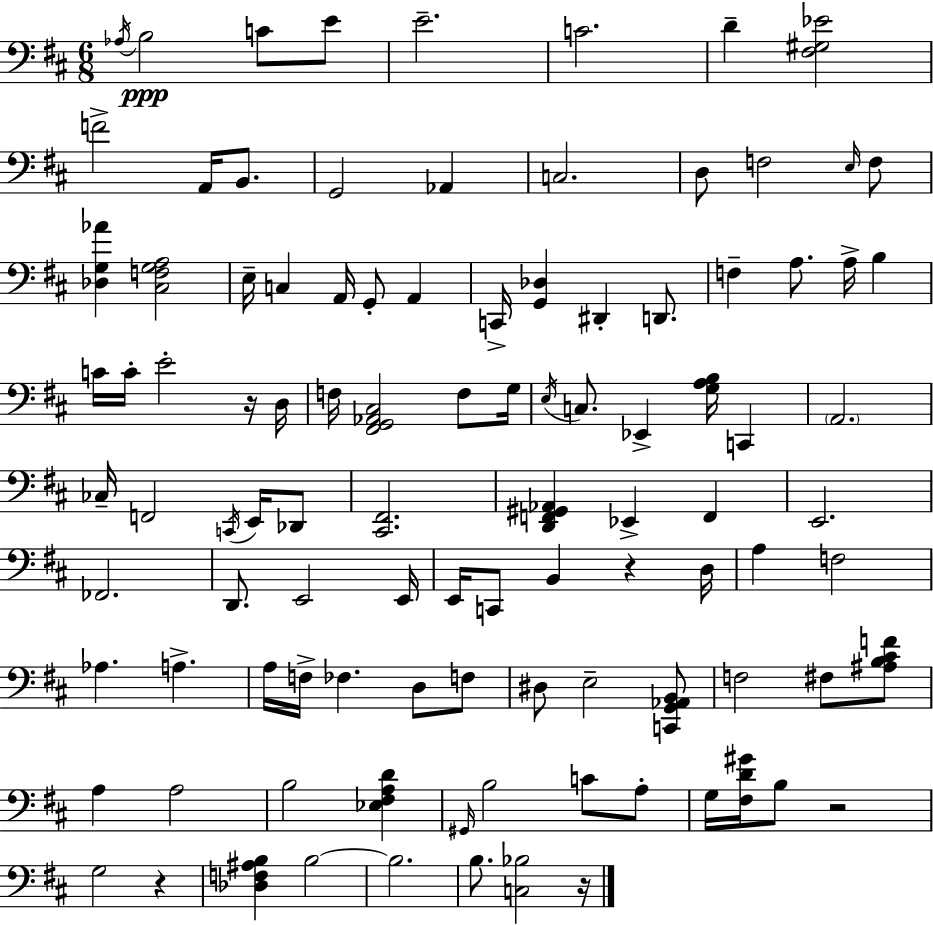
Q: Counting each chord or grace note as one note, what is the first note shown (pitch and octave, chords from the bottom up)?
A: Ab3